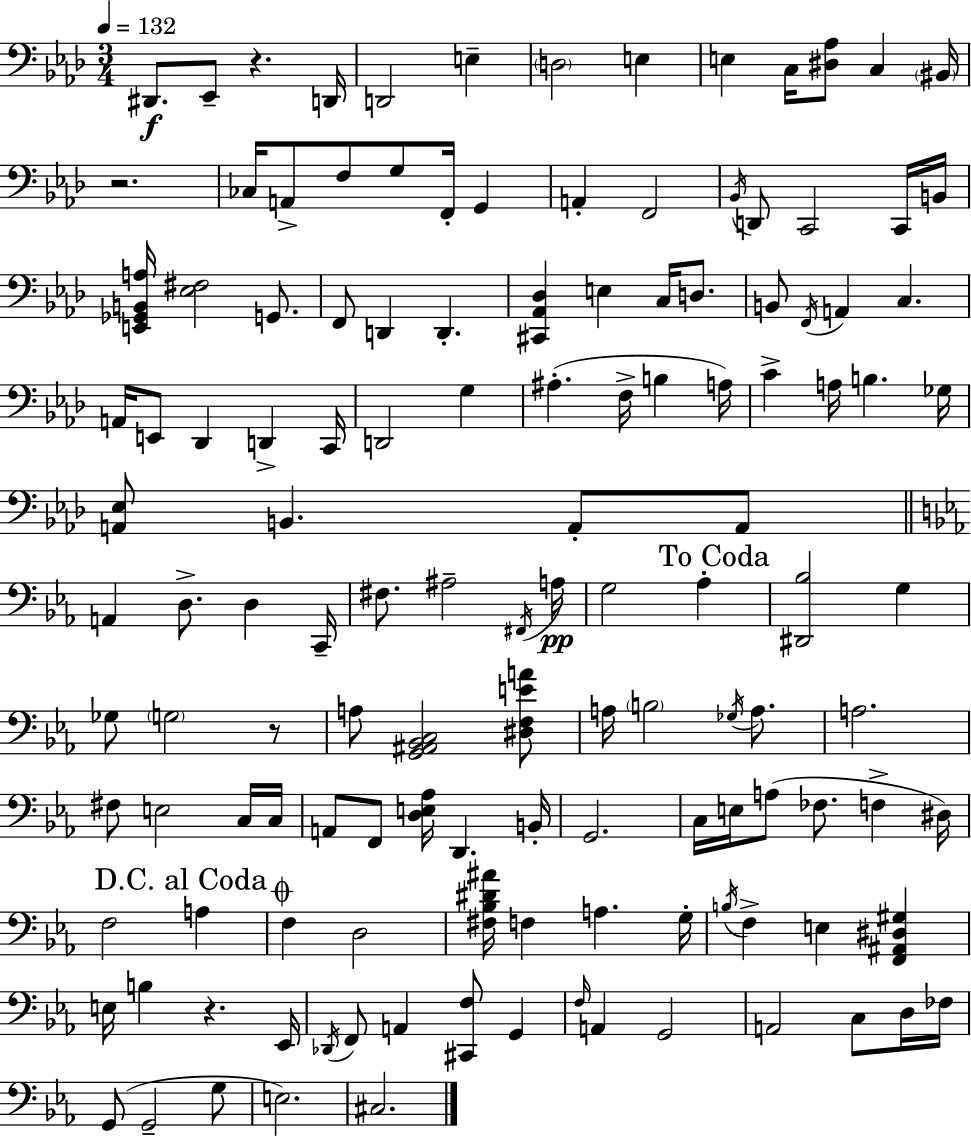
{
  \clef bass
  \numericTimeSignature
  \time 3/4
  \key aes \major
  \tempo 4 = 132
  dis,8.\f ees,8-- r4. d,16 | d,2 e4-- | \parenthesize d2 e4 | e4 c16 <dis aes>8 c4 \parenthesize bis,16 | \break r2. | ces16 a,8-> f8 g8 f,16-. g,4 | a,4-. f,2 | \acciaccatura { bes,16 } d,8 c,2 c,16 b,16 | \break <e, ges, b, a>16 <ees fis>2 g,8. | f,8 d,4 d,4.-. | <cis, aes, des>4 e4 c16 d8. | b,8 \acciaccatura { f,16 } a,4 c4. | \break a,16 e,8 des,4 d,4-> c,16 | d,2 g4 | ais4.-.( f16-> b4 a16) | c'4-> a16 b4. ges16 | \break <a, ees>8 b,4. a,8-. a,8 | \bar "||" \break \key ees \major a,4 d8.-> d4 c,16-- | fis8. ais2-- \acciaccatura { fis,16 }\pp a16 | g2 aes4-. | \once \override Score.RehearsalMark.break-visibility = #begin-of-line-invisible \once \override Score.RehearsalMark.self-alignment-X = #RIGHT \mark "To Coda" <dis, bes>2 g4 | \break ges8 \parenthesize g2 r8 | a8 <g, ais, bes, c>2 <dis f e' a'>8 | a16 \parenthesize b2 \acciaccatura { ges16 } a8. | a2. | \break fis8 e2 c16 c16 | a,8 f,8 <d e aes>16 d,4. b,16-. | g,2. | c16 e16 a8( fes8. f4-> dis16) | \break f2 a4 | \once \override Score.RehearsalMark.break-visibility = #begin-of-line-invisible \once \override Score.RehearsalMark.self-alignment-X = #RIGHT \mark "D.C. al Coda" <>^\markup { \musicglyph "scripts.coda" } f4 d2 | <fis bes dis' ais'>16 f4 a4. g16-. | \acciaccatura { b16 } f4-> e4 <f, ais, dis gis>4 | \break e16 b4 r4. ees,16 | \acciaccatura { des,16 } f,8 a,4 <cis, f>8 g,4 | \grace { f16 } a,4 g,2 | a,2 c8 d16 fes16 | \break g,8( g,2-- g8 | e2.) | cis2. | \bar "|."
}